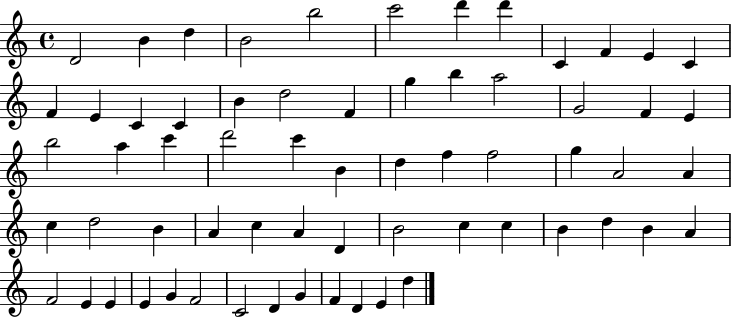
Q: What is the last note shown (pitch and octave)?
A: D5